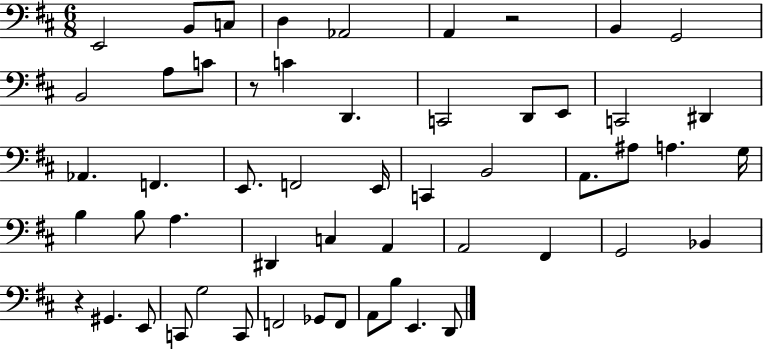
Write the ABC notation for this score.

X:1
T:
M:6/8
L:1/8
K:D clef=bass
E,,4 B,, =C, | D,2 _A,,4 | A,,2 z4 | B,,2 G,,4 |
B,,4 A, =C | z =C2 D,,3 | =C,,4 D,, E,, | =C,,4 ^D,,2 |
_A,,3 =F,,3 | E,,3/2 =F,,4 E,,/2 | =C,,2 B,,4 | A,,3/2 ^A, =A,3 G,/2 |
B,2 B, A,3 | ^D,,2 =C,2 A,,2 | A,,4 F,,2 | G,,4 _B,,2 |
z2 ^G,,3 E,, | =C,, G,4 =C,, | =F,,4 _G,, =F,, | A,, B, E,,3 D,, |]